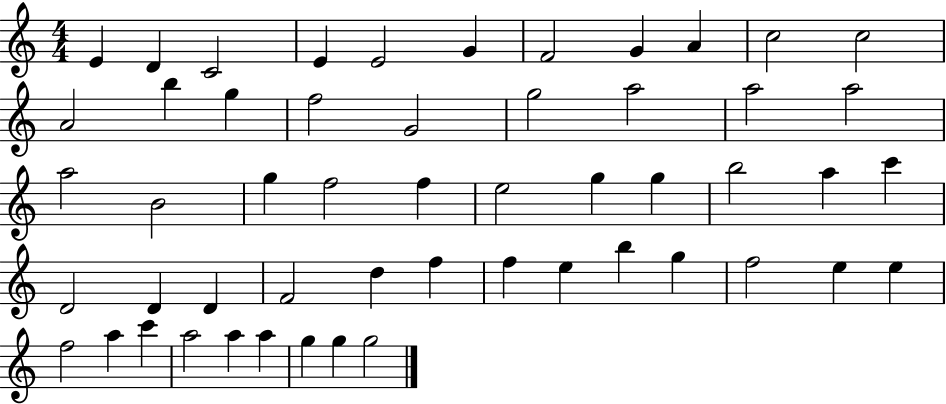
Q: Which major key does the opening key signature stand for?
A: C major